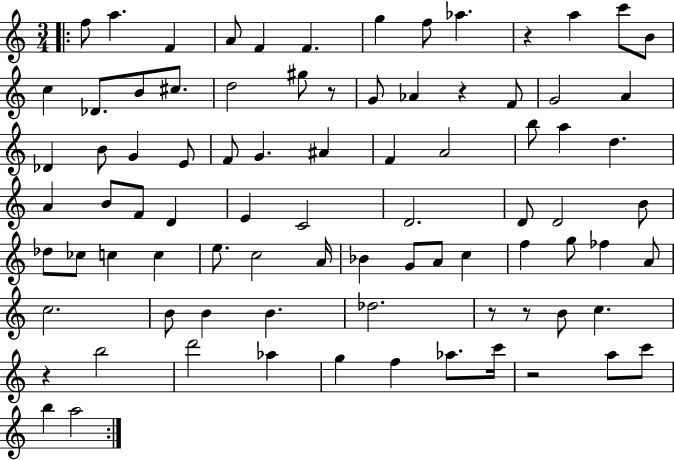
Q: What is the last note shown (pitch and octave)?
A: A5